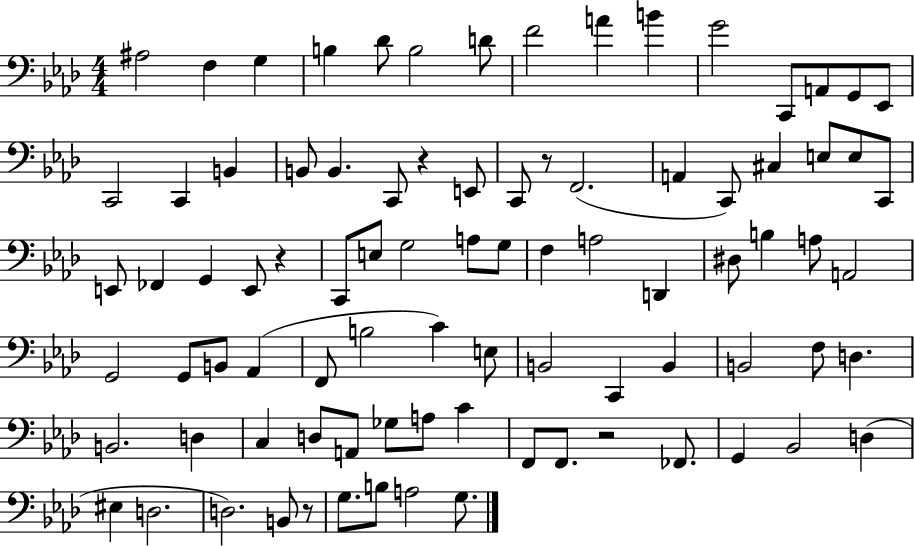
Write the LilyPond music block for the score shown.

{
  \clef bass
  \numericTimeSignature
  \time 4/4
  \key aes \major
  ais2 f4 g4 | b4 des'8 b2 d'8 | f'2 a'4 b'4 | g'2 c,8 a,8 g,8 ees,8 | \break c,2 c,4 b,4 | b,8 b,4. c,8 r4 e,8 | c,8 r8 f,2.( | a,4 c,8) cis4 e8 e8 c,8 | \break e,8 fes,4 g,4 e,8 r4 | c,8 e8 g2 a8 g8 | f4 a2 d,4 | dis8 b4 a8 a,2 | \break g,2 g,8 b,8 aes,4( | f,8 b2 c'4) e8 | b,2 c,4 b,4 | b,2 f8 d4. | \break b,2. d4 | c4 d8 a,8 ges8 a8 c'4 | f,8 f,8. r2 fes,8. | g,4 bes,2 d4( | \break eis4 d2. | d2.) b,8 r8 | g8. b8 a2 g8. | \bar "|."
}